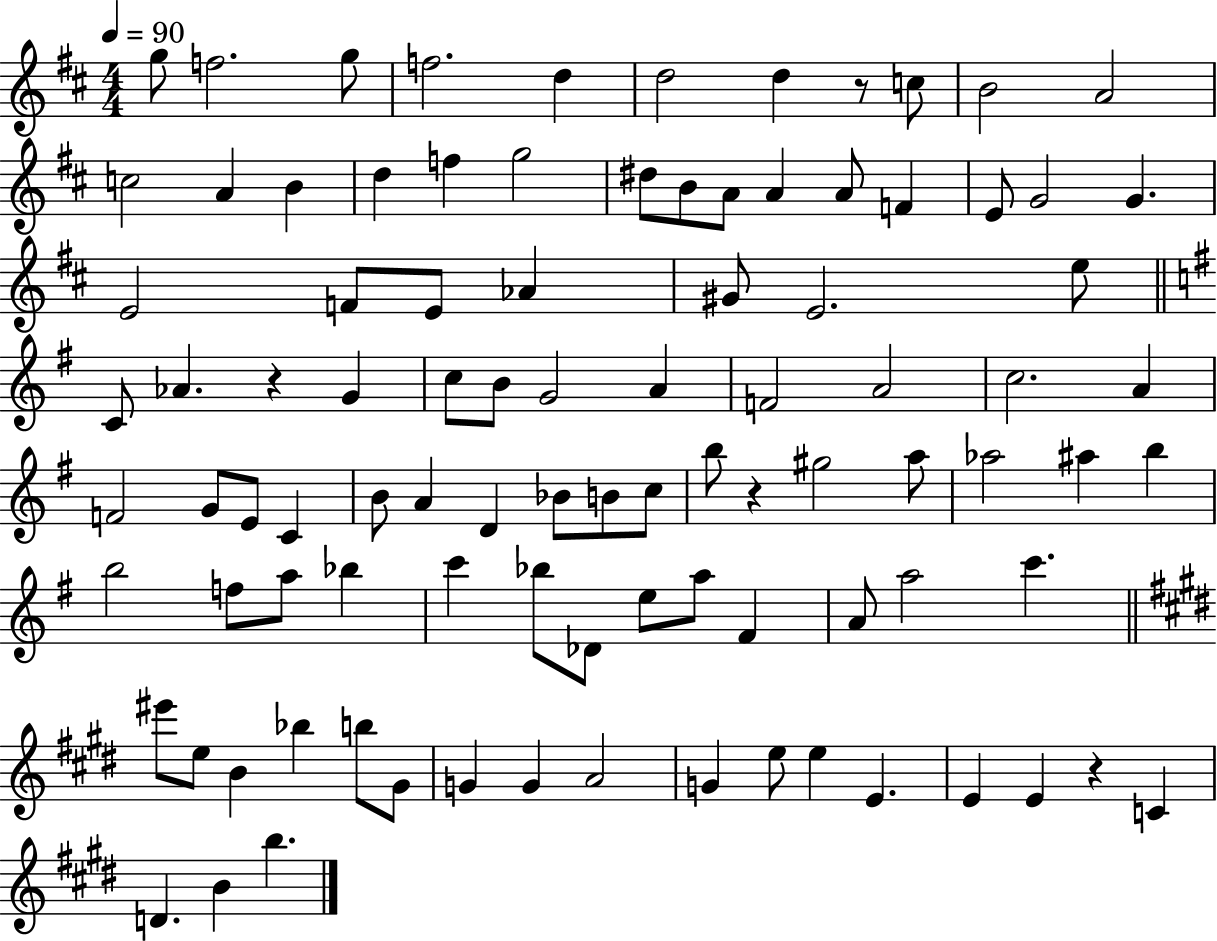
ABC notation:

X:1
T:
M:4/4
L:1/8
Q:1/4=90
K:D
g =f6 g | =f6 d2 | d4 d2 z =c | B4 A4 |
=c4 A2 B2 | d2 =f2 g4 | ^d B A A2 A =F2 | E G4 G3 |
E4 =F E _A2 | ^G E6 e ||
K:G
C _A3 z2 G2 | c B G4 A2 | =F4 A4 | c6 A2 |
=F4 G E C2 | B A2 D2 _B =B c | b z2 ^g4 a | _a4 ^a2 b2 |
b4 =f a _b2 | c'2 _b _D e a F2 | A a4 c'3 ||
K:E
^e' =e B2 _b2 =b G | =G2 =G2 A4 | =G2 e e2 E3 | E2 E2 z2 =C2 |
=D3 B2 b3 |]